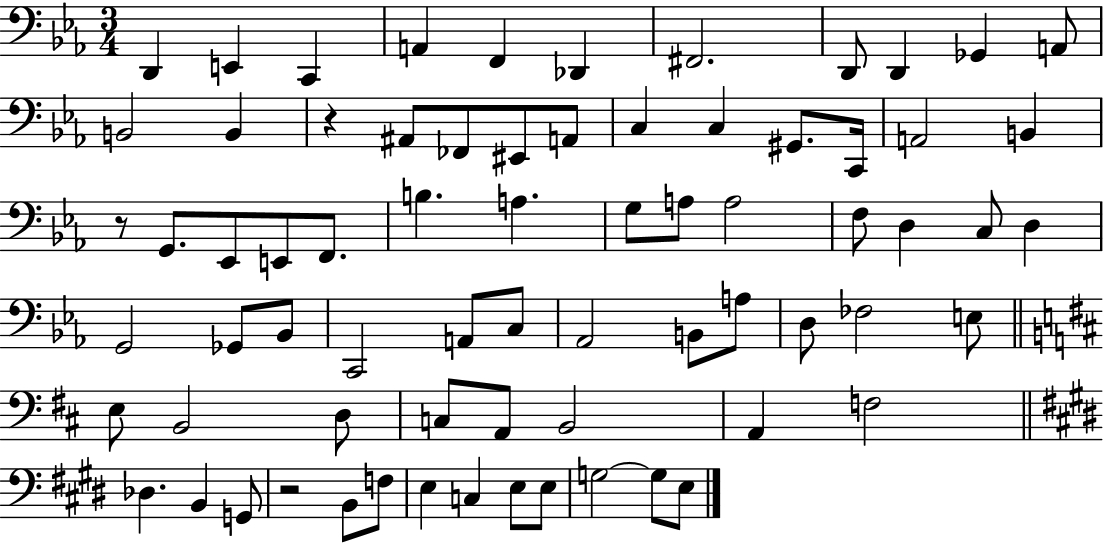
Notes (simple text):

D2/q E2/q C2/q A2/q F2/q Db2/q F#2/h. D2/e D2/q Gb2/q A2/e B2/h B2/q R/q A#2/e Fb2/e E#2/e A2/e C3/q C3/q G#2/e. C2/s A2/h B2/q R/e G2/e. Eb2/e E2/e F2/e. B3/q. A3/q. G3/e A3/e A3/h F3/e D3/q C3/e D3/q G2/h Gb2/e Bb2/e C2/h A2/e C3/e Ab2/h B2/e A3/e D3/e Fb3/h E3/e E3/e B2/h D3/e C3/e A2/e B2/h A2/q F3/h Db3/q. B2/q G2/e R/h B2/e F3/e E3/q C3/q E3/e E3/e G3/h G3/e E3/e